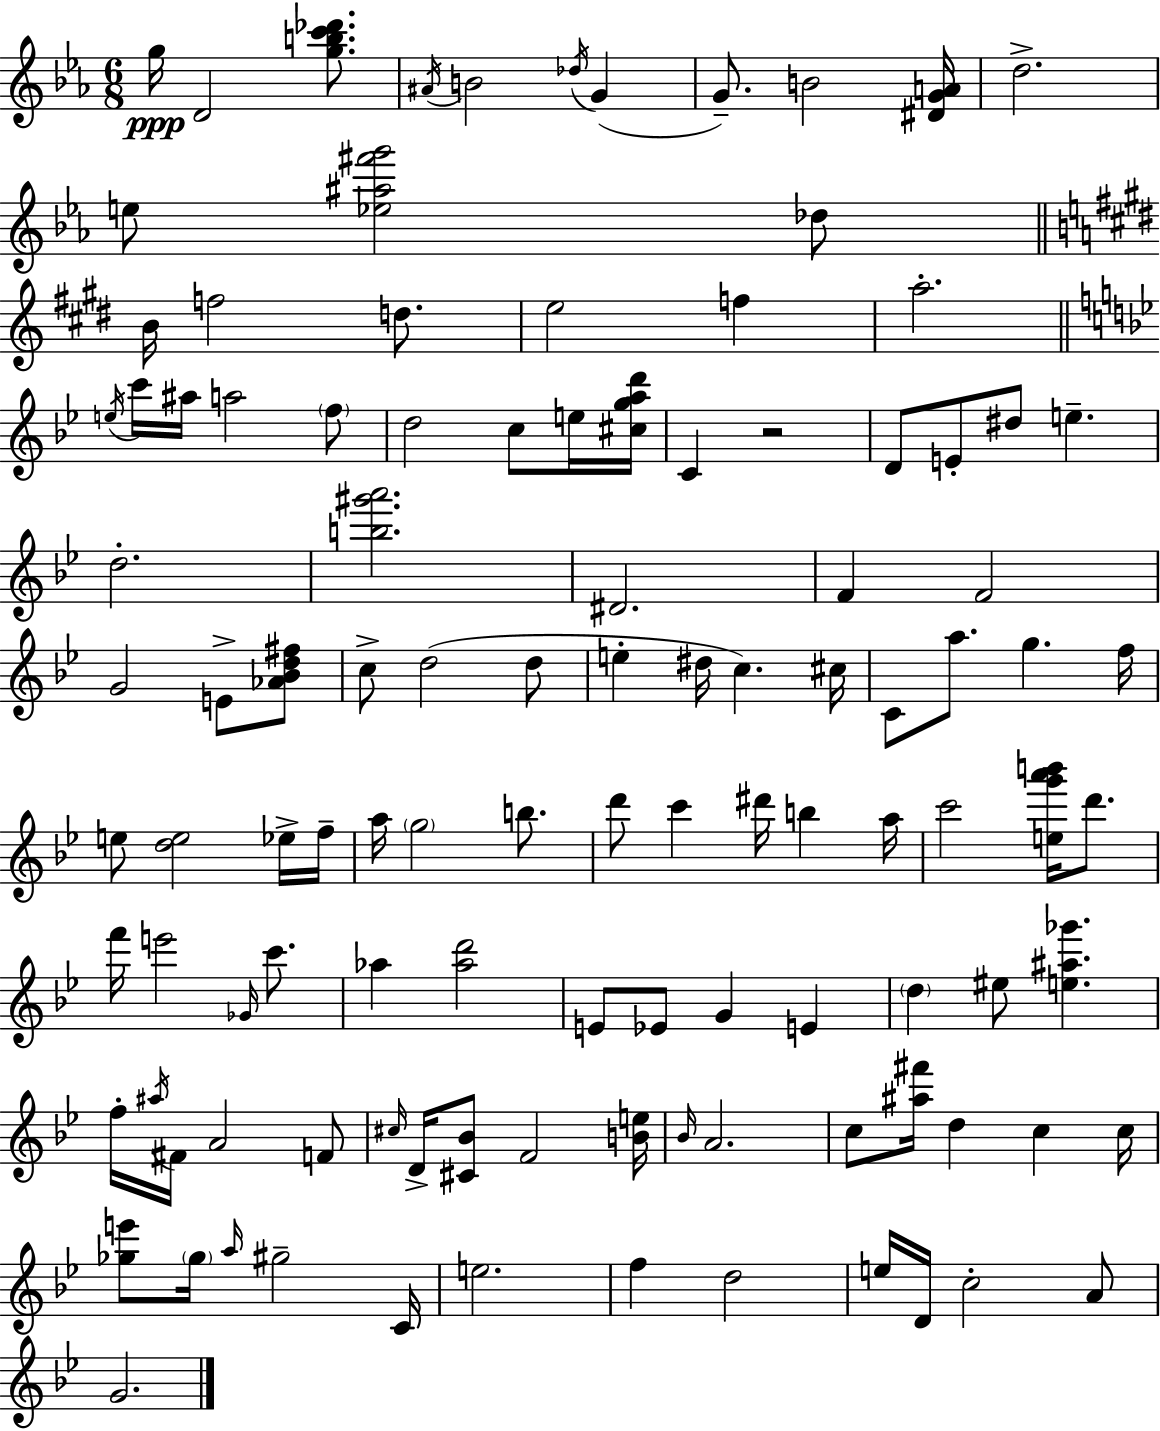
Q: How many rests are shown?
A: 1